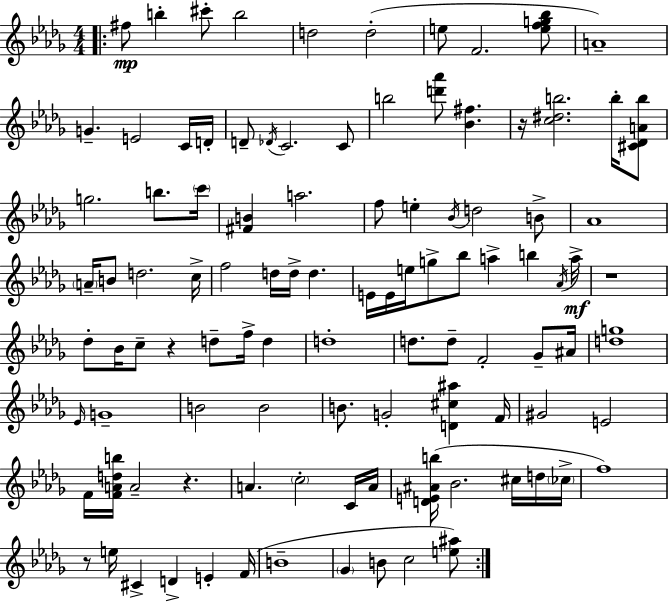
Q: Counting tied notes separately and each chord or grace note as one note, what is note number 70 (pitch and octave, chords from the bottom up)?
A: B4